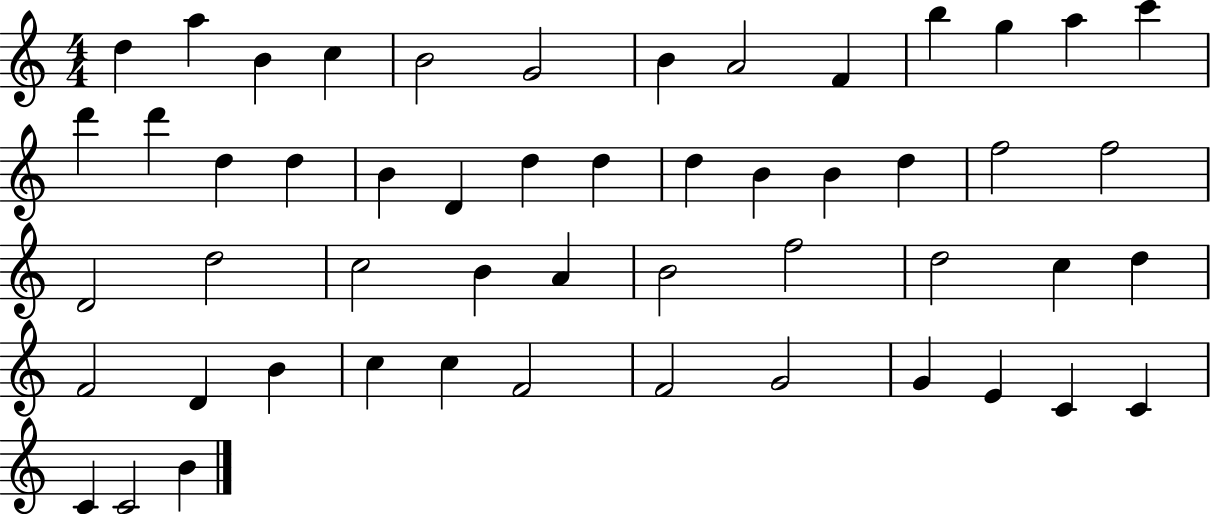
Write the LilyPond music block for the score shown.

{
  \clef treble
  \numericTimeSignature
  \time 4/4
  \key c \major
  d''4 a''4 b'4 c''4 | b'2 g'2 | b'4 a'2 f'4 | b''4 g''4 a''4 c'''4 | \break d'''4 d'''4 d''4 d''4 | b'4 d'4 d''4 d''4 | d''4 b'4 b'4 d''4 | f''2 f''2 | \break d'2 d''2 | c''2 b'4 a'4 | b'2 f''2 | d''2 c''4 d''4 | \break f'2 d'4 b'4 | c''4 c''4 f'2 | f'2 g'2 | g'4 e'4 c'4 c'4 | \break c'4 c'2 b'4 | \bar "|."
}